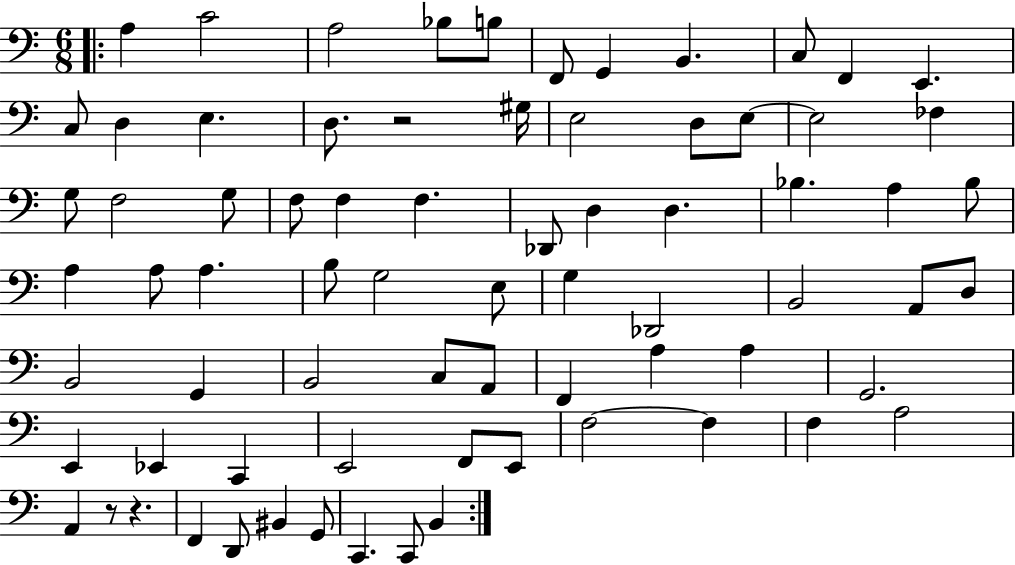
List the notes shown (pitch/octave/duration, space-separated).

A3/q C4/h A3/h Bb3/e B3/e F2/e G2/q B2/q. C3/e F2/q E2/q. C3/e D3/q E3/q. D3/e. R/h G#3/s E3/h D3/e E3/e E3/h Fb3/q G3/e F3/h G3/e F3/e F3/q F3/q. Db2/e D3/q D3/q. Bb3/q. A3/q Bb3/e A3/q A3/e A3/q. B3/e G3/h E3/e G3/q Db2/h B2/h A2/e D3/e B2/h G2/q B2/h C3/e A2/e F2/q A3/q A3/q G2/h. E2/q Eb2/q C2/q E2/h F2/e E2/e F3/h F3/q F3/q A3/h A2/q R/e R/q. F2/q D2/e B#2/q G2/e C2/q. C2/e B2/q